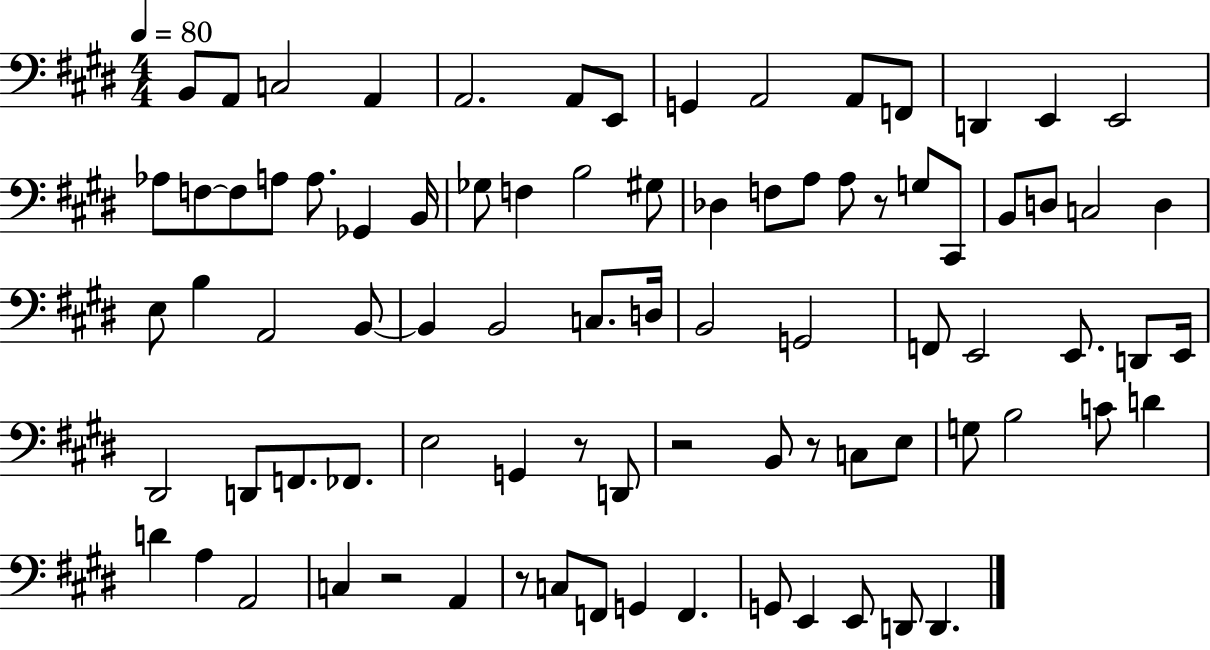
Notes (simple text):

B2/e A2/e C3/h A2/q A2/h. A2/e E2/e G2/q A2/h A2/e F2/e D2/q E2/q E2/h Ab3/e F3/e F3/e A3/e A3/e. Gb2/q B2/s Gb3/e F3/q B3/h G#3/e Db3/q F3/e A3/e A3/e R/e G3/e C#2/e B2/e D3/e C3/h D3/q E3/e B3/q A2/h B2/e B2/q B2/h C3/e. D3/s B2/h G2/h F2/e E2/h E2/e. D2/e E2/s D#2/h D2/e F2/e. Fb2/e. E3/h G2/q R/e D2/e R/h B2/e R/e C3/e E3/e G3/e B3/h C4/e D4/q D4/q A3/q A2/h C3/q R/h A2/q R/e C3/e F2/e G2/q F2/q. G2/e E2/q E2/e D2/e D2/q.